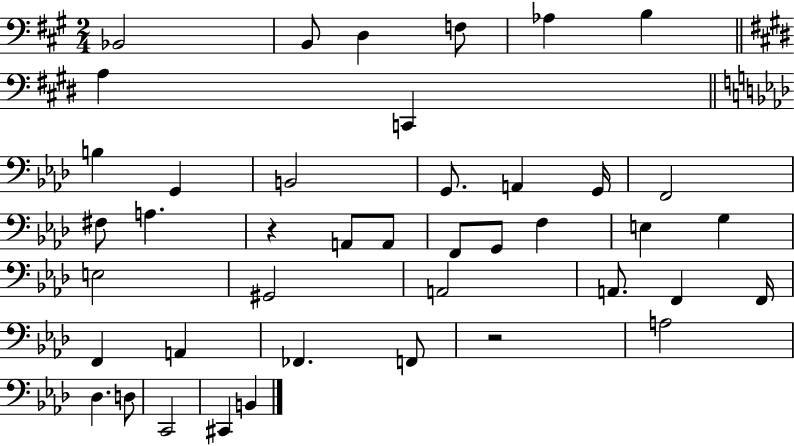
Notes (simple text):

Bb2/h B2/e D3/q F3/e Ab3/q B3/q A3/q C2/q B3/q G2/q B2/h G2/e. A2/q G2/s F2/h F#3/e A3/q. R/q A2/e A2/e F2/e G2/e F3/q E3/q G3/q E3/h G#2/h A2/h A2/e. F2/q F2/s F2/q A2/q Fb2/q. F2/e R/h A3/h Db3/q. D3/e C2/h C#2/q B2/q